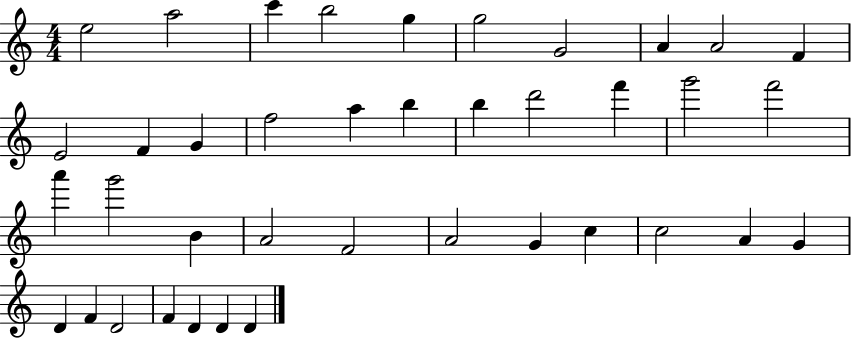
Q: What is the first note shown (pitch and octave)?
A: E5